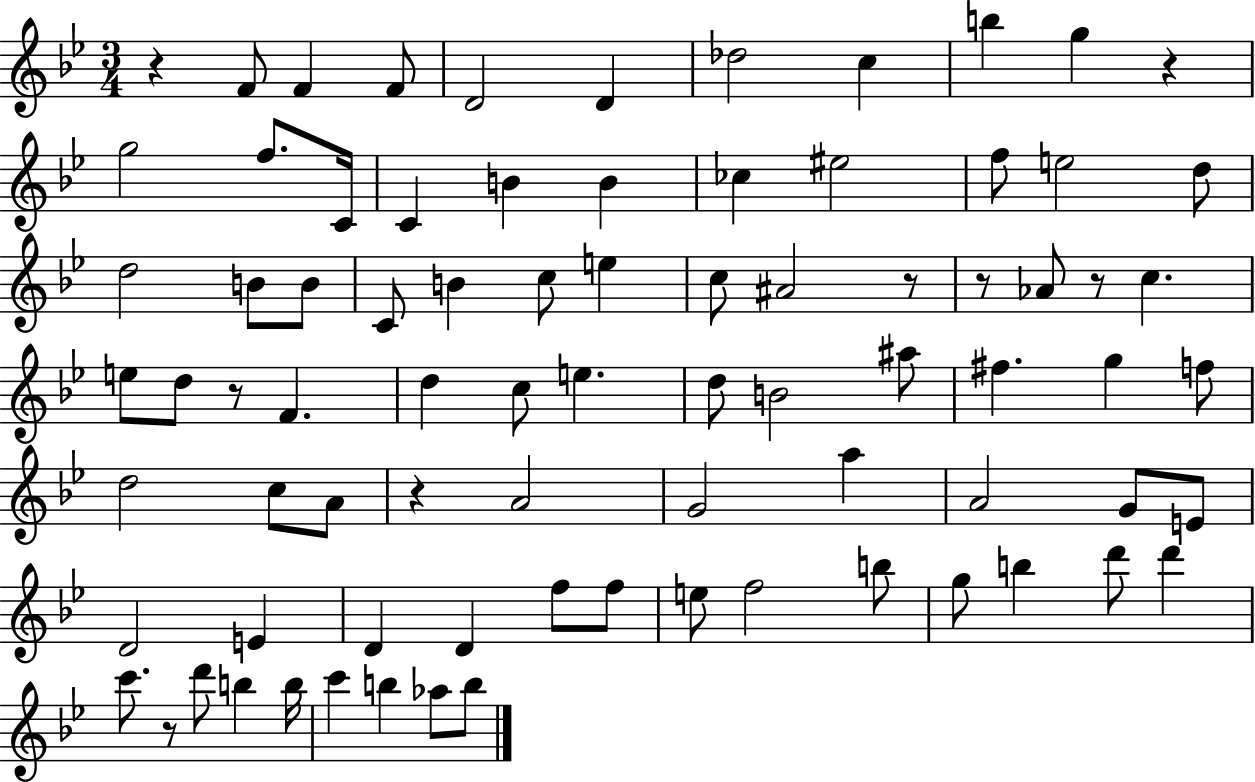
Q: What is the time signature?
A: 3/4